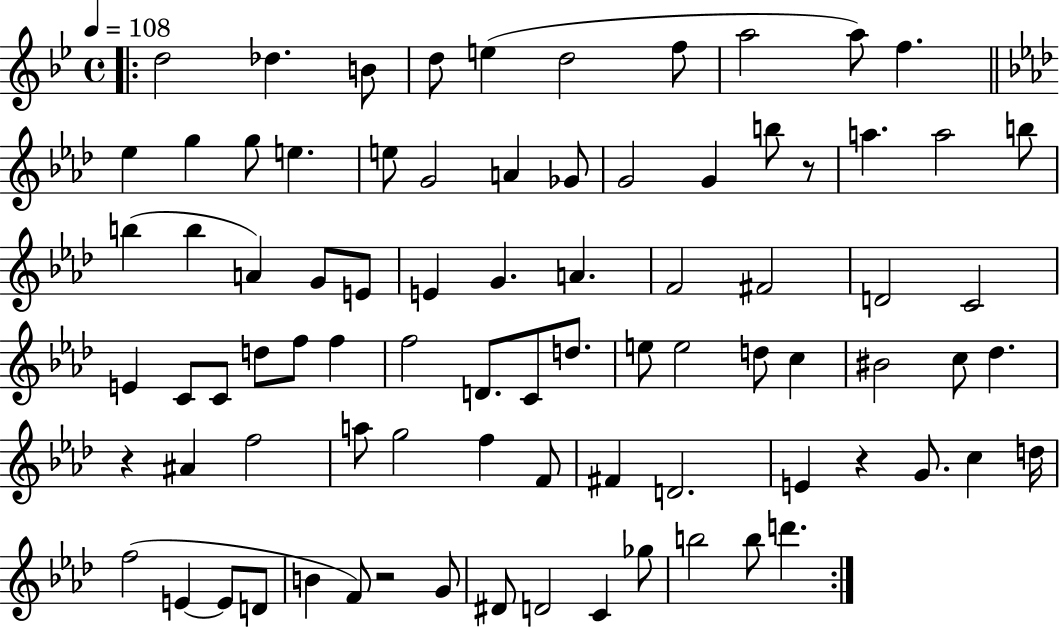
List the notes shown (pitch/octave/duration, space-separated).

D5/h Db5/q. B4/e D5/e E5/q D5/h F5/e A5/h A5/e F5/q. Eb5/q G5/q G5/e E5/q. E5/e G4/h A4/q Gb4/e G4/h G4/q B5/e R/e A5/q. A5/h B5/e B5/q B5/q A4/q G4/e E4/e E4/q G4/q. A4/q. F4/h F#4/h D4/h C4/h E4/q C4/e C4/e D5/e F5/e F5/q F5/h D4/e. C4/e D5/e. E5/e E5/h D5/e C5/q B#4/h C5/e Db5/q. R/q A#4/q F5/h A5/e G5/h F5/q F4/e F#4/q D4/h. E4/q R/q G4/e. C5/q D5/s F5/h E4/q E4/e D4/e B4/q F4/e R/h G4/e D#4/e D4/h C4/q Gb5/e B5/h B5/e D6/q.